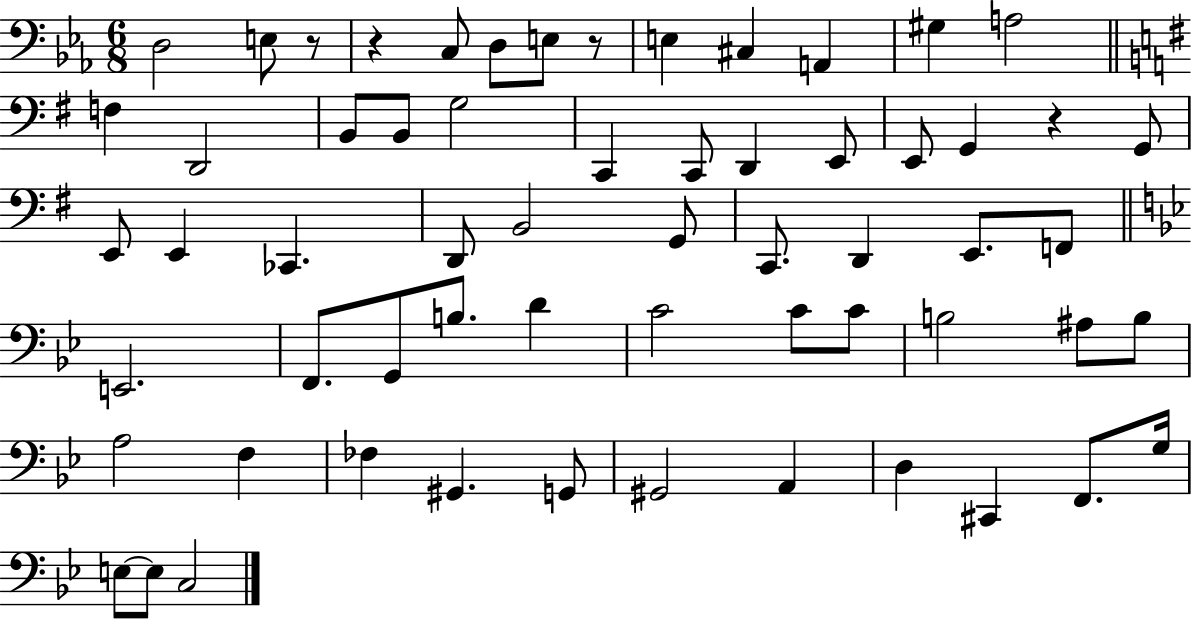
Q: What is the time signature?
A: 6/8